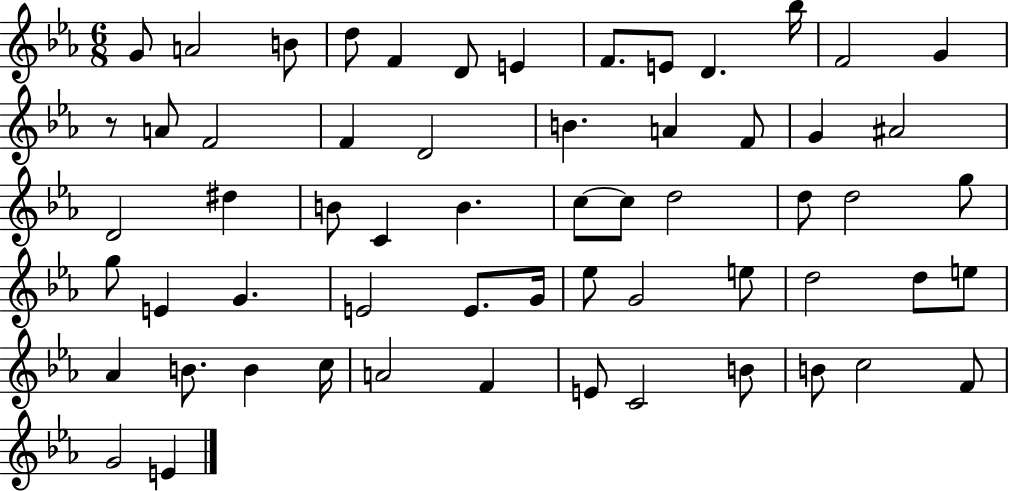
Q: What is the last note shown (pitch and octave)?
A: E4